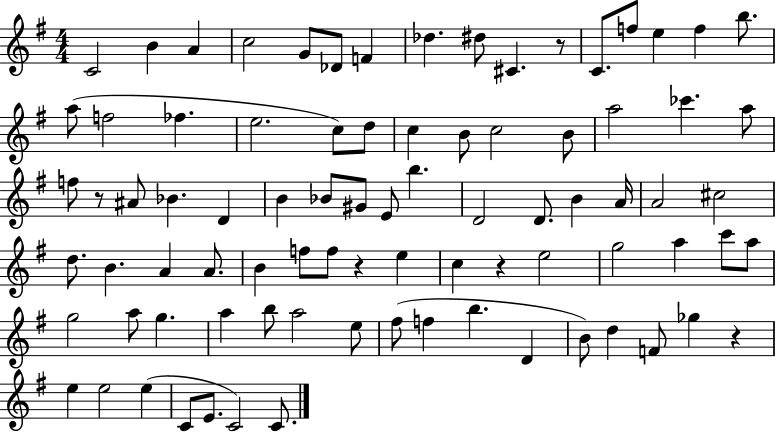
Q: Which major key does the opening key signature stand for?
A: G major